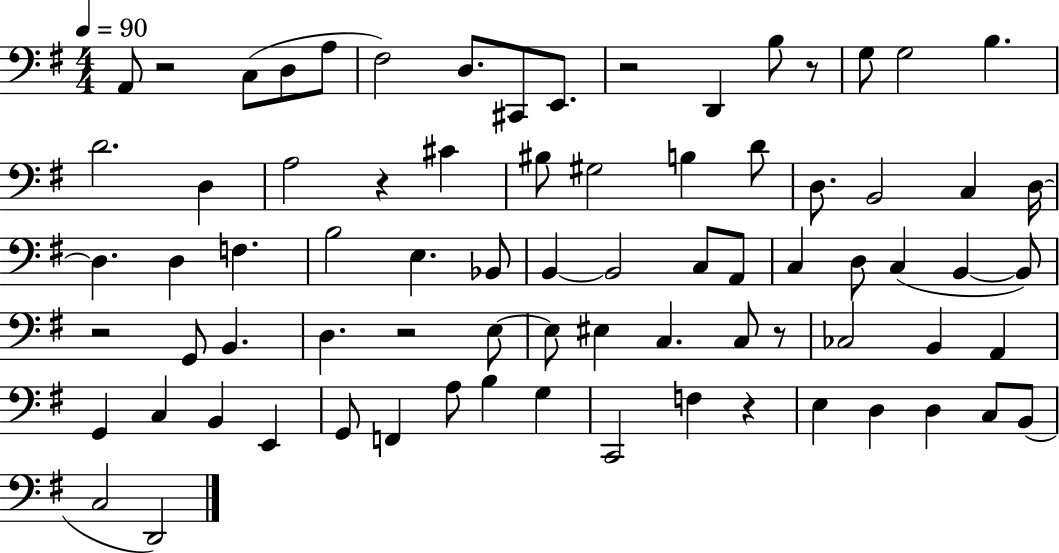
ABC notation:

X:1
T:
M:4/4
L:1/8
Q:1/4=90
K:G clef=bass
A,, z4 (C, D, A, | F,4) D,3/2 ^C,, E,,3/2 | z4 D,,2 B, z | G, G,4 B,3 |
D6 D,2 | A,4 z2 ^C2 | ^B, ^G,4 =B,2 D | D,3/2 B,,4 C,2 D,/2- |
D,3 D,2 =F,3 | B,4 E,3 _B,, | B,,2- B,,4 C, A,, | C,2 D, (C,2 B,,2- B,,) |
z4 G,, B,,3 | D,3 z4 E,- | E, ^E,2 C,3 C, z | _C,4 B,,2 A,,2 |
G,,2 C,2 B,,2 E,,2 | G,, =F,,2 A, B,2 G,2 | C,,4 =F,2 z2 | E,2 D,2 D,2 C, (B,, |
C,4 D,,4) |]